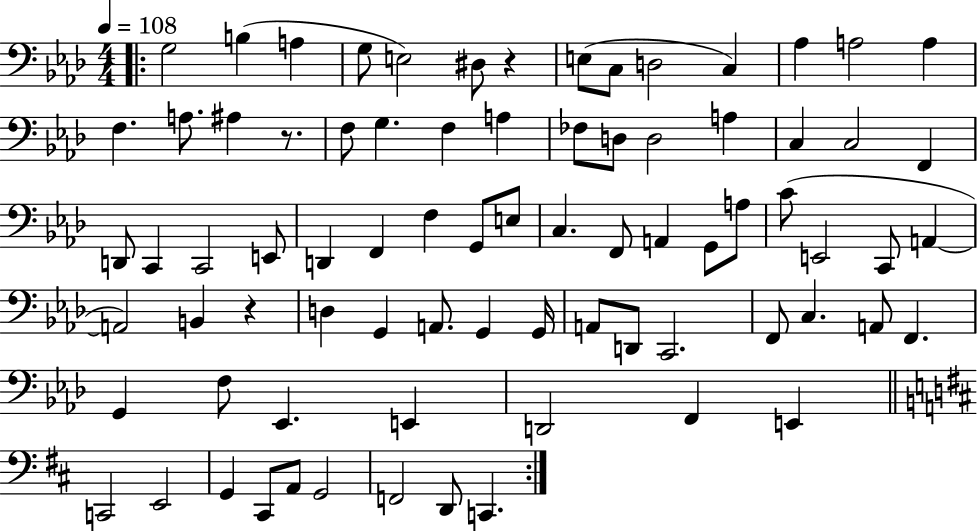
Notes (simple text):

G3/h B3/q A3/q G3/e E3/h D#3/e R/q E3/e C3/e D3/h C3/q Ab3/q A3/h A3/q F3/q. A3/e. A#3/q R/e. F3/e G3/q. F3/q A3/q Fb3/e D3/e D3/h A3/q C3/q C3/h F2/q D2/e C2/q C2/h E2/e D2/q F2/q F3/q G2/e E3/e C3/q. F2/e A2/q G2/e A3/e C4/e E2/h C2/e A2/q A2/h B2/q R/q D3/q G2/q A2/e. G2/q G2/s A2/e D2/e C2/h. F2/e C3/q. A2/e F2/q. G2/q F3/e Eb2/q. E2/q D2/h F2/q E2/q C2/h E2/h G2/q C#2/e A2/e G2/h F2/h D2/e C2/q.